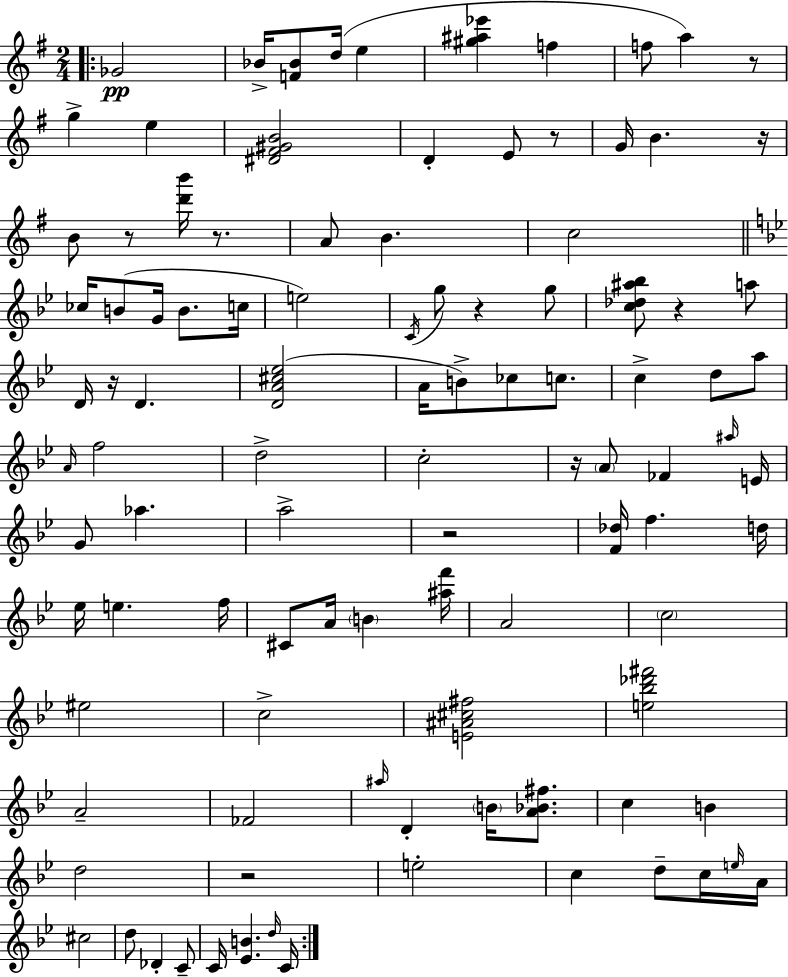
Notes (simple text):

Gb4/h Bb4/s [F4,Bb4]/e D5/s E5/q [G#5,A#5,Eb6]/q F5/q F5/e A5/q R/e G5/q E5/q [D#4,F#4,G#4,B4]/h D4/q E4/e R/e G4/s B4/q. R/s B4/e R/e [D6,B6]/s R/e. A4/e B4/q. C5/h Cb5/s B4/e G4/s B4/e. C5/s E5/h {C4/s} G5/e R/q G5/e [C5,Db5,A#5,Bb5]/e R/q A5/e D4/s R/s D4/q. [D4,A4,C#5,Eb5]/h A4/s B4/e Cb5/e C5/e. C5/q D5/e A5/e {A4/s} F5/h D5/h C5/h R/s A4/e Fb4/q {A#5/s} E4/s G4/e Ab5/q. A5/h R/h [F4,Db5]/s F5/q. D5/s Eb5/s E5/q. F5/s C#4/e A4/s B4/q [A#5,F6]/s A4/h C5/h E#5/h C5/h [E4,A#4,C#5,F#5]/h [E5,Bb5,Db6,F#6]/h A4/h Fb4/h {A#5/s} D4/q B4/s [A4,Bb4,F#5]/e. C5/q B4/q D5/h R/h E5/h C5/q D5/e C5/s {E5/s} A4/s C#5/h D5/e Db4/q C4/e C4/s [Eb4,B4]/q. {D5/s} C4/s